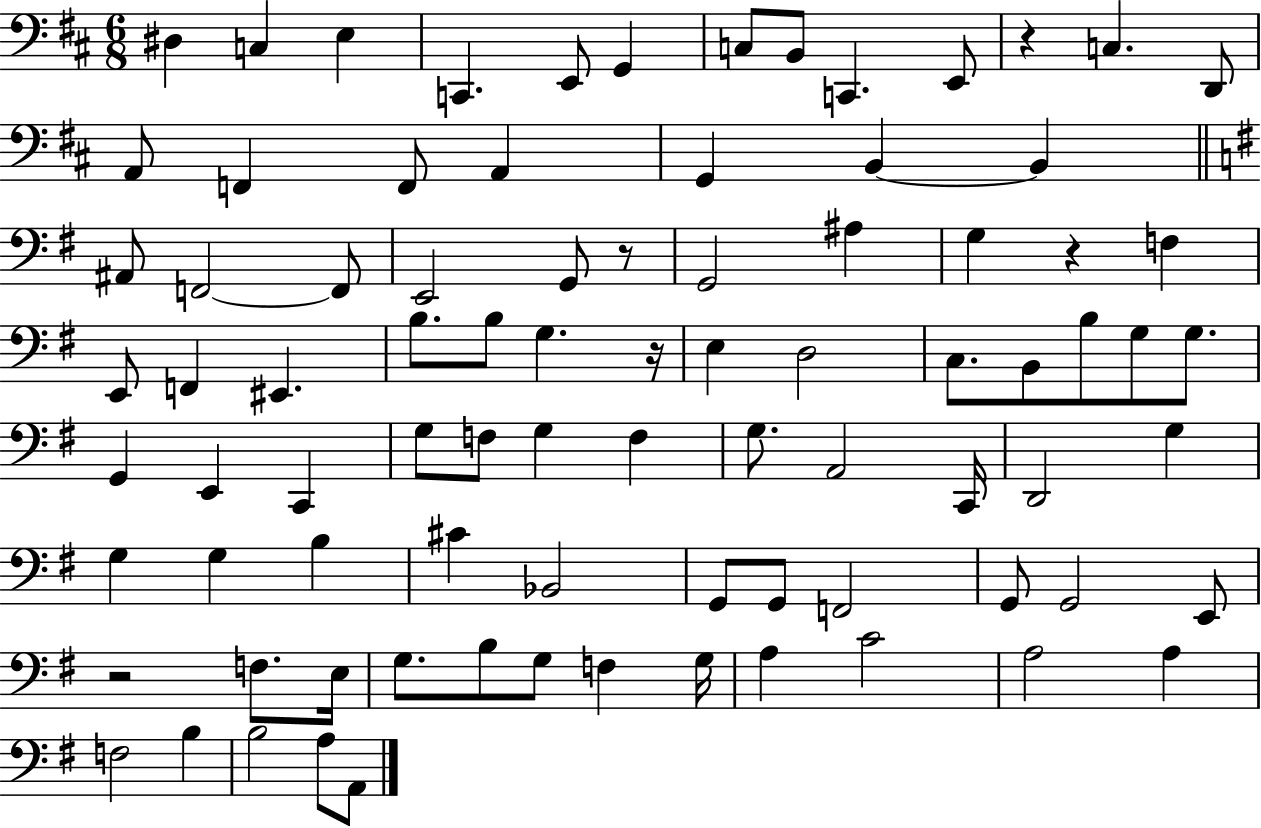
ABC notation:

X:1
T:
M:6/8
L:1/8
K:D clef=bass
^D,2 =C,2 E,2 | =C,,3 E,, G,,2 | =C, B,, =C,,3 E,, | z2 =C,3 D,, |
A,, =F,,2 =F,, A,,2 | G,,2 B,,2- B,,2 ||
K:Em clef=bass
^A,, =F,,4- =F,, | E,,4 G,, z | G,,4 ^A,2 | G,2 z2 =F,2 |
E,, =F,,2 ^E,,3 | B,3/2 B, G,3 z/2 | E,2 D,4 | C,3/2 B,, B, G, G,3/2 |
G,,2 E,,2 C,,2 | G, =F, G,2 =F,2 | G,3/2 A,,4 C,,/2 | D,,4 G,2 |
G,2 G,2 B,2 | ^C2 _B,,4 | G,, G,, =F,,4 | G,, G,,4 E,, |
z4 =F,3/2 E,/2 | G,3/2 B, G, =F,2 G,/2 | A,2 C4 | A,4 A,2 |
=F,4 B,2 | B,4 A, A,, |]